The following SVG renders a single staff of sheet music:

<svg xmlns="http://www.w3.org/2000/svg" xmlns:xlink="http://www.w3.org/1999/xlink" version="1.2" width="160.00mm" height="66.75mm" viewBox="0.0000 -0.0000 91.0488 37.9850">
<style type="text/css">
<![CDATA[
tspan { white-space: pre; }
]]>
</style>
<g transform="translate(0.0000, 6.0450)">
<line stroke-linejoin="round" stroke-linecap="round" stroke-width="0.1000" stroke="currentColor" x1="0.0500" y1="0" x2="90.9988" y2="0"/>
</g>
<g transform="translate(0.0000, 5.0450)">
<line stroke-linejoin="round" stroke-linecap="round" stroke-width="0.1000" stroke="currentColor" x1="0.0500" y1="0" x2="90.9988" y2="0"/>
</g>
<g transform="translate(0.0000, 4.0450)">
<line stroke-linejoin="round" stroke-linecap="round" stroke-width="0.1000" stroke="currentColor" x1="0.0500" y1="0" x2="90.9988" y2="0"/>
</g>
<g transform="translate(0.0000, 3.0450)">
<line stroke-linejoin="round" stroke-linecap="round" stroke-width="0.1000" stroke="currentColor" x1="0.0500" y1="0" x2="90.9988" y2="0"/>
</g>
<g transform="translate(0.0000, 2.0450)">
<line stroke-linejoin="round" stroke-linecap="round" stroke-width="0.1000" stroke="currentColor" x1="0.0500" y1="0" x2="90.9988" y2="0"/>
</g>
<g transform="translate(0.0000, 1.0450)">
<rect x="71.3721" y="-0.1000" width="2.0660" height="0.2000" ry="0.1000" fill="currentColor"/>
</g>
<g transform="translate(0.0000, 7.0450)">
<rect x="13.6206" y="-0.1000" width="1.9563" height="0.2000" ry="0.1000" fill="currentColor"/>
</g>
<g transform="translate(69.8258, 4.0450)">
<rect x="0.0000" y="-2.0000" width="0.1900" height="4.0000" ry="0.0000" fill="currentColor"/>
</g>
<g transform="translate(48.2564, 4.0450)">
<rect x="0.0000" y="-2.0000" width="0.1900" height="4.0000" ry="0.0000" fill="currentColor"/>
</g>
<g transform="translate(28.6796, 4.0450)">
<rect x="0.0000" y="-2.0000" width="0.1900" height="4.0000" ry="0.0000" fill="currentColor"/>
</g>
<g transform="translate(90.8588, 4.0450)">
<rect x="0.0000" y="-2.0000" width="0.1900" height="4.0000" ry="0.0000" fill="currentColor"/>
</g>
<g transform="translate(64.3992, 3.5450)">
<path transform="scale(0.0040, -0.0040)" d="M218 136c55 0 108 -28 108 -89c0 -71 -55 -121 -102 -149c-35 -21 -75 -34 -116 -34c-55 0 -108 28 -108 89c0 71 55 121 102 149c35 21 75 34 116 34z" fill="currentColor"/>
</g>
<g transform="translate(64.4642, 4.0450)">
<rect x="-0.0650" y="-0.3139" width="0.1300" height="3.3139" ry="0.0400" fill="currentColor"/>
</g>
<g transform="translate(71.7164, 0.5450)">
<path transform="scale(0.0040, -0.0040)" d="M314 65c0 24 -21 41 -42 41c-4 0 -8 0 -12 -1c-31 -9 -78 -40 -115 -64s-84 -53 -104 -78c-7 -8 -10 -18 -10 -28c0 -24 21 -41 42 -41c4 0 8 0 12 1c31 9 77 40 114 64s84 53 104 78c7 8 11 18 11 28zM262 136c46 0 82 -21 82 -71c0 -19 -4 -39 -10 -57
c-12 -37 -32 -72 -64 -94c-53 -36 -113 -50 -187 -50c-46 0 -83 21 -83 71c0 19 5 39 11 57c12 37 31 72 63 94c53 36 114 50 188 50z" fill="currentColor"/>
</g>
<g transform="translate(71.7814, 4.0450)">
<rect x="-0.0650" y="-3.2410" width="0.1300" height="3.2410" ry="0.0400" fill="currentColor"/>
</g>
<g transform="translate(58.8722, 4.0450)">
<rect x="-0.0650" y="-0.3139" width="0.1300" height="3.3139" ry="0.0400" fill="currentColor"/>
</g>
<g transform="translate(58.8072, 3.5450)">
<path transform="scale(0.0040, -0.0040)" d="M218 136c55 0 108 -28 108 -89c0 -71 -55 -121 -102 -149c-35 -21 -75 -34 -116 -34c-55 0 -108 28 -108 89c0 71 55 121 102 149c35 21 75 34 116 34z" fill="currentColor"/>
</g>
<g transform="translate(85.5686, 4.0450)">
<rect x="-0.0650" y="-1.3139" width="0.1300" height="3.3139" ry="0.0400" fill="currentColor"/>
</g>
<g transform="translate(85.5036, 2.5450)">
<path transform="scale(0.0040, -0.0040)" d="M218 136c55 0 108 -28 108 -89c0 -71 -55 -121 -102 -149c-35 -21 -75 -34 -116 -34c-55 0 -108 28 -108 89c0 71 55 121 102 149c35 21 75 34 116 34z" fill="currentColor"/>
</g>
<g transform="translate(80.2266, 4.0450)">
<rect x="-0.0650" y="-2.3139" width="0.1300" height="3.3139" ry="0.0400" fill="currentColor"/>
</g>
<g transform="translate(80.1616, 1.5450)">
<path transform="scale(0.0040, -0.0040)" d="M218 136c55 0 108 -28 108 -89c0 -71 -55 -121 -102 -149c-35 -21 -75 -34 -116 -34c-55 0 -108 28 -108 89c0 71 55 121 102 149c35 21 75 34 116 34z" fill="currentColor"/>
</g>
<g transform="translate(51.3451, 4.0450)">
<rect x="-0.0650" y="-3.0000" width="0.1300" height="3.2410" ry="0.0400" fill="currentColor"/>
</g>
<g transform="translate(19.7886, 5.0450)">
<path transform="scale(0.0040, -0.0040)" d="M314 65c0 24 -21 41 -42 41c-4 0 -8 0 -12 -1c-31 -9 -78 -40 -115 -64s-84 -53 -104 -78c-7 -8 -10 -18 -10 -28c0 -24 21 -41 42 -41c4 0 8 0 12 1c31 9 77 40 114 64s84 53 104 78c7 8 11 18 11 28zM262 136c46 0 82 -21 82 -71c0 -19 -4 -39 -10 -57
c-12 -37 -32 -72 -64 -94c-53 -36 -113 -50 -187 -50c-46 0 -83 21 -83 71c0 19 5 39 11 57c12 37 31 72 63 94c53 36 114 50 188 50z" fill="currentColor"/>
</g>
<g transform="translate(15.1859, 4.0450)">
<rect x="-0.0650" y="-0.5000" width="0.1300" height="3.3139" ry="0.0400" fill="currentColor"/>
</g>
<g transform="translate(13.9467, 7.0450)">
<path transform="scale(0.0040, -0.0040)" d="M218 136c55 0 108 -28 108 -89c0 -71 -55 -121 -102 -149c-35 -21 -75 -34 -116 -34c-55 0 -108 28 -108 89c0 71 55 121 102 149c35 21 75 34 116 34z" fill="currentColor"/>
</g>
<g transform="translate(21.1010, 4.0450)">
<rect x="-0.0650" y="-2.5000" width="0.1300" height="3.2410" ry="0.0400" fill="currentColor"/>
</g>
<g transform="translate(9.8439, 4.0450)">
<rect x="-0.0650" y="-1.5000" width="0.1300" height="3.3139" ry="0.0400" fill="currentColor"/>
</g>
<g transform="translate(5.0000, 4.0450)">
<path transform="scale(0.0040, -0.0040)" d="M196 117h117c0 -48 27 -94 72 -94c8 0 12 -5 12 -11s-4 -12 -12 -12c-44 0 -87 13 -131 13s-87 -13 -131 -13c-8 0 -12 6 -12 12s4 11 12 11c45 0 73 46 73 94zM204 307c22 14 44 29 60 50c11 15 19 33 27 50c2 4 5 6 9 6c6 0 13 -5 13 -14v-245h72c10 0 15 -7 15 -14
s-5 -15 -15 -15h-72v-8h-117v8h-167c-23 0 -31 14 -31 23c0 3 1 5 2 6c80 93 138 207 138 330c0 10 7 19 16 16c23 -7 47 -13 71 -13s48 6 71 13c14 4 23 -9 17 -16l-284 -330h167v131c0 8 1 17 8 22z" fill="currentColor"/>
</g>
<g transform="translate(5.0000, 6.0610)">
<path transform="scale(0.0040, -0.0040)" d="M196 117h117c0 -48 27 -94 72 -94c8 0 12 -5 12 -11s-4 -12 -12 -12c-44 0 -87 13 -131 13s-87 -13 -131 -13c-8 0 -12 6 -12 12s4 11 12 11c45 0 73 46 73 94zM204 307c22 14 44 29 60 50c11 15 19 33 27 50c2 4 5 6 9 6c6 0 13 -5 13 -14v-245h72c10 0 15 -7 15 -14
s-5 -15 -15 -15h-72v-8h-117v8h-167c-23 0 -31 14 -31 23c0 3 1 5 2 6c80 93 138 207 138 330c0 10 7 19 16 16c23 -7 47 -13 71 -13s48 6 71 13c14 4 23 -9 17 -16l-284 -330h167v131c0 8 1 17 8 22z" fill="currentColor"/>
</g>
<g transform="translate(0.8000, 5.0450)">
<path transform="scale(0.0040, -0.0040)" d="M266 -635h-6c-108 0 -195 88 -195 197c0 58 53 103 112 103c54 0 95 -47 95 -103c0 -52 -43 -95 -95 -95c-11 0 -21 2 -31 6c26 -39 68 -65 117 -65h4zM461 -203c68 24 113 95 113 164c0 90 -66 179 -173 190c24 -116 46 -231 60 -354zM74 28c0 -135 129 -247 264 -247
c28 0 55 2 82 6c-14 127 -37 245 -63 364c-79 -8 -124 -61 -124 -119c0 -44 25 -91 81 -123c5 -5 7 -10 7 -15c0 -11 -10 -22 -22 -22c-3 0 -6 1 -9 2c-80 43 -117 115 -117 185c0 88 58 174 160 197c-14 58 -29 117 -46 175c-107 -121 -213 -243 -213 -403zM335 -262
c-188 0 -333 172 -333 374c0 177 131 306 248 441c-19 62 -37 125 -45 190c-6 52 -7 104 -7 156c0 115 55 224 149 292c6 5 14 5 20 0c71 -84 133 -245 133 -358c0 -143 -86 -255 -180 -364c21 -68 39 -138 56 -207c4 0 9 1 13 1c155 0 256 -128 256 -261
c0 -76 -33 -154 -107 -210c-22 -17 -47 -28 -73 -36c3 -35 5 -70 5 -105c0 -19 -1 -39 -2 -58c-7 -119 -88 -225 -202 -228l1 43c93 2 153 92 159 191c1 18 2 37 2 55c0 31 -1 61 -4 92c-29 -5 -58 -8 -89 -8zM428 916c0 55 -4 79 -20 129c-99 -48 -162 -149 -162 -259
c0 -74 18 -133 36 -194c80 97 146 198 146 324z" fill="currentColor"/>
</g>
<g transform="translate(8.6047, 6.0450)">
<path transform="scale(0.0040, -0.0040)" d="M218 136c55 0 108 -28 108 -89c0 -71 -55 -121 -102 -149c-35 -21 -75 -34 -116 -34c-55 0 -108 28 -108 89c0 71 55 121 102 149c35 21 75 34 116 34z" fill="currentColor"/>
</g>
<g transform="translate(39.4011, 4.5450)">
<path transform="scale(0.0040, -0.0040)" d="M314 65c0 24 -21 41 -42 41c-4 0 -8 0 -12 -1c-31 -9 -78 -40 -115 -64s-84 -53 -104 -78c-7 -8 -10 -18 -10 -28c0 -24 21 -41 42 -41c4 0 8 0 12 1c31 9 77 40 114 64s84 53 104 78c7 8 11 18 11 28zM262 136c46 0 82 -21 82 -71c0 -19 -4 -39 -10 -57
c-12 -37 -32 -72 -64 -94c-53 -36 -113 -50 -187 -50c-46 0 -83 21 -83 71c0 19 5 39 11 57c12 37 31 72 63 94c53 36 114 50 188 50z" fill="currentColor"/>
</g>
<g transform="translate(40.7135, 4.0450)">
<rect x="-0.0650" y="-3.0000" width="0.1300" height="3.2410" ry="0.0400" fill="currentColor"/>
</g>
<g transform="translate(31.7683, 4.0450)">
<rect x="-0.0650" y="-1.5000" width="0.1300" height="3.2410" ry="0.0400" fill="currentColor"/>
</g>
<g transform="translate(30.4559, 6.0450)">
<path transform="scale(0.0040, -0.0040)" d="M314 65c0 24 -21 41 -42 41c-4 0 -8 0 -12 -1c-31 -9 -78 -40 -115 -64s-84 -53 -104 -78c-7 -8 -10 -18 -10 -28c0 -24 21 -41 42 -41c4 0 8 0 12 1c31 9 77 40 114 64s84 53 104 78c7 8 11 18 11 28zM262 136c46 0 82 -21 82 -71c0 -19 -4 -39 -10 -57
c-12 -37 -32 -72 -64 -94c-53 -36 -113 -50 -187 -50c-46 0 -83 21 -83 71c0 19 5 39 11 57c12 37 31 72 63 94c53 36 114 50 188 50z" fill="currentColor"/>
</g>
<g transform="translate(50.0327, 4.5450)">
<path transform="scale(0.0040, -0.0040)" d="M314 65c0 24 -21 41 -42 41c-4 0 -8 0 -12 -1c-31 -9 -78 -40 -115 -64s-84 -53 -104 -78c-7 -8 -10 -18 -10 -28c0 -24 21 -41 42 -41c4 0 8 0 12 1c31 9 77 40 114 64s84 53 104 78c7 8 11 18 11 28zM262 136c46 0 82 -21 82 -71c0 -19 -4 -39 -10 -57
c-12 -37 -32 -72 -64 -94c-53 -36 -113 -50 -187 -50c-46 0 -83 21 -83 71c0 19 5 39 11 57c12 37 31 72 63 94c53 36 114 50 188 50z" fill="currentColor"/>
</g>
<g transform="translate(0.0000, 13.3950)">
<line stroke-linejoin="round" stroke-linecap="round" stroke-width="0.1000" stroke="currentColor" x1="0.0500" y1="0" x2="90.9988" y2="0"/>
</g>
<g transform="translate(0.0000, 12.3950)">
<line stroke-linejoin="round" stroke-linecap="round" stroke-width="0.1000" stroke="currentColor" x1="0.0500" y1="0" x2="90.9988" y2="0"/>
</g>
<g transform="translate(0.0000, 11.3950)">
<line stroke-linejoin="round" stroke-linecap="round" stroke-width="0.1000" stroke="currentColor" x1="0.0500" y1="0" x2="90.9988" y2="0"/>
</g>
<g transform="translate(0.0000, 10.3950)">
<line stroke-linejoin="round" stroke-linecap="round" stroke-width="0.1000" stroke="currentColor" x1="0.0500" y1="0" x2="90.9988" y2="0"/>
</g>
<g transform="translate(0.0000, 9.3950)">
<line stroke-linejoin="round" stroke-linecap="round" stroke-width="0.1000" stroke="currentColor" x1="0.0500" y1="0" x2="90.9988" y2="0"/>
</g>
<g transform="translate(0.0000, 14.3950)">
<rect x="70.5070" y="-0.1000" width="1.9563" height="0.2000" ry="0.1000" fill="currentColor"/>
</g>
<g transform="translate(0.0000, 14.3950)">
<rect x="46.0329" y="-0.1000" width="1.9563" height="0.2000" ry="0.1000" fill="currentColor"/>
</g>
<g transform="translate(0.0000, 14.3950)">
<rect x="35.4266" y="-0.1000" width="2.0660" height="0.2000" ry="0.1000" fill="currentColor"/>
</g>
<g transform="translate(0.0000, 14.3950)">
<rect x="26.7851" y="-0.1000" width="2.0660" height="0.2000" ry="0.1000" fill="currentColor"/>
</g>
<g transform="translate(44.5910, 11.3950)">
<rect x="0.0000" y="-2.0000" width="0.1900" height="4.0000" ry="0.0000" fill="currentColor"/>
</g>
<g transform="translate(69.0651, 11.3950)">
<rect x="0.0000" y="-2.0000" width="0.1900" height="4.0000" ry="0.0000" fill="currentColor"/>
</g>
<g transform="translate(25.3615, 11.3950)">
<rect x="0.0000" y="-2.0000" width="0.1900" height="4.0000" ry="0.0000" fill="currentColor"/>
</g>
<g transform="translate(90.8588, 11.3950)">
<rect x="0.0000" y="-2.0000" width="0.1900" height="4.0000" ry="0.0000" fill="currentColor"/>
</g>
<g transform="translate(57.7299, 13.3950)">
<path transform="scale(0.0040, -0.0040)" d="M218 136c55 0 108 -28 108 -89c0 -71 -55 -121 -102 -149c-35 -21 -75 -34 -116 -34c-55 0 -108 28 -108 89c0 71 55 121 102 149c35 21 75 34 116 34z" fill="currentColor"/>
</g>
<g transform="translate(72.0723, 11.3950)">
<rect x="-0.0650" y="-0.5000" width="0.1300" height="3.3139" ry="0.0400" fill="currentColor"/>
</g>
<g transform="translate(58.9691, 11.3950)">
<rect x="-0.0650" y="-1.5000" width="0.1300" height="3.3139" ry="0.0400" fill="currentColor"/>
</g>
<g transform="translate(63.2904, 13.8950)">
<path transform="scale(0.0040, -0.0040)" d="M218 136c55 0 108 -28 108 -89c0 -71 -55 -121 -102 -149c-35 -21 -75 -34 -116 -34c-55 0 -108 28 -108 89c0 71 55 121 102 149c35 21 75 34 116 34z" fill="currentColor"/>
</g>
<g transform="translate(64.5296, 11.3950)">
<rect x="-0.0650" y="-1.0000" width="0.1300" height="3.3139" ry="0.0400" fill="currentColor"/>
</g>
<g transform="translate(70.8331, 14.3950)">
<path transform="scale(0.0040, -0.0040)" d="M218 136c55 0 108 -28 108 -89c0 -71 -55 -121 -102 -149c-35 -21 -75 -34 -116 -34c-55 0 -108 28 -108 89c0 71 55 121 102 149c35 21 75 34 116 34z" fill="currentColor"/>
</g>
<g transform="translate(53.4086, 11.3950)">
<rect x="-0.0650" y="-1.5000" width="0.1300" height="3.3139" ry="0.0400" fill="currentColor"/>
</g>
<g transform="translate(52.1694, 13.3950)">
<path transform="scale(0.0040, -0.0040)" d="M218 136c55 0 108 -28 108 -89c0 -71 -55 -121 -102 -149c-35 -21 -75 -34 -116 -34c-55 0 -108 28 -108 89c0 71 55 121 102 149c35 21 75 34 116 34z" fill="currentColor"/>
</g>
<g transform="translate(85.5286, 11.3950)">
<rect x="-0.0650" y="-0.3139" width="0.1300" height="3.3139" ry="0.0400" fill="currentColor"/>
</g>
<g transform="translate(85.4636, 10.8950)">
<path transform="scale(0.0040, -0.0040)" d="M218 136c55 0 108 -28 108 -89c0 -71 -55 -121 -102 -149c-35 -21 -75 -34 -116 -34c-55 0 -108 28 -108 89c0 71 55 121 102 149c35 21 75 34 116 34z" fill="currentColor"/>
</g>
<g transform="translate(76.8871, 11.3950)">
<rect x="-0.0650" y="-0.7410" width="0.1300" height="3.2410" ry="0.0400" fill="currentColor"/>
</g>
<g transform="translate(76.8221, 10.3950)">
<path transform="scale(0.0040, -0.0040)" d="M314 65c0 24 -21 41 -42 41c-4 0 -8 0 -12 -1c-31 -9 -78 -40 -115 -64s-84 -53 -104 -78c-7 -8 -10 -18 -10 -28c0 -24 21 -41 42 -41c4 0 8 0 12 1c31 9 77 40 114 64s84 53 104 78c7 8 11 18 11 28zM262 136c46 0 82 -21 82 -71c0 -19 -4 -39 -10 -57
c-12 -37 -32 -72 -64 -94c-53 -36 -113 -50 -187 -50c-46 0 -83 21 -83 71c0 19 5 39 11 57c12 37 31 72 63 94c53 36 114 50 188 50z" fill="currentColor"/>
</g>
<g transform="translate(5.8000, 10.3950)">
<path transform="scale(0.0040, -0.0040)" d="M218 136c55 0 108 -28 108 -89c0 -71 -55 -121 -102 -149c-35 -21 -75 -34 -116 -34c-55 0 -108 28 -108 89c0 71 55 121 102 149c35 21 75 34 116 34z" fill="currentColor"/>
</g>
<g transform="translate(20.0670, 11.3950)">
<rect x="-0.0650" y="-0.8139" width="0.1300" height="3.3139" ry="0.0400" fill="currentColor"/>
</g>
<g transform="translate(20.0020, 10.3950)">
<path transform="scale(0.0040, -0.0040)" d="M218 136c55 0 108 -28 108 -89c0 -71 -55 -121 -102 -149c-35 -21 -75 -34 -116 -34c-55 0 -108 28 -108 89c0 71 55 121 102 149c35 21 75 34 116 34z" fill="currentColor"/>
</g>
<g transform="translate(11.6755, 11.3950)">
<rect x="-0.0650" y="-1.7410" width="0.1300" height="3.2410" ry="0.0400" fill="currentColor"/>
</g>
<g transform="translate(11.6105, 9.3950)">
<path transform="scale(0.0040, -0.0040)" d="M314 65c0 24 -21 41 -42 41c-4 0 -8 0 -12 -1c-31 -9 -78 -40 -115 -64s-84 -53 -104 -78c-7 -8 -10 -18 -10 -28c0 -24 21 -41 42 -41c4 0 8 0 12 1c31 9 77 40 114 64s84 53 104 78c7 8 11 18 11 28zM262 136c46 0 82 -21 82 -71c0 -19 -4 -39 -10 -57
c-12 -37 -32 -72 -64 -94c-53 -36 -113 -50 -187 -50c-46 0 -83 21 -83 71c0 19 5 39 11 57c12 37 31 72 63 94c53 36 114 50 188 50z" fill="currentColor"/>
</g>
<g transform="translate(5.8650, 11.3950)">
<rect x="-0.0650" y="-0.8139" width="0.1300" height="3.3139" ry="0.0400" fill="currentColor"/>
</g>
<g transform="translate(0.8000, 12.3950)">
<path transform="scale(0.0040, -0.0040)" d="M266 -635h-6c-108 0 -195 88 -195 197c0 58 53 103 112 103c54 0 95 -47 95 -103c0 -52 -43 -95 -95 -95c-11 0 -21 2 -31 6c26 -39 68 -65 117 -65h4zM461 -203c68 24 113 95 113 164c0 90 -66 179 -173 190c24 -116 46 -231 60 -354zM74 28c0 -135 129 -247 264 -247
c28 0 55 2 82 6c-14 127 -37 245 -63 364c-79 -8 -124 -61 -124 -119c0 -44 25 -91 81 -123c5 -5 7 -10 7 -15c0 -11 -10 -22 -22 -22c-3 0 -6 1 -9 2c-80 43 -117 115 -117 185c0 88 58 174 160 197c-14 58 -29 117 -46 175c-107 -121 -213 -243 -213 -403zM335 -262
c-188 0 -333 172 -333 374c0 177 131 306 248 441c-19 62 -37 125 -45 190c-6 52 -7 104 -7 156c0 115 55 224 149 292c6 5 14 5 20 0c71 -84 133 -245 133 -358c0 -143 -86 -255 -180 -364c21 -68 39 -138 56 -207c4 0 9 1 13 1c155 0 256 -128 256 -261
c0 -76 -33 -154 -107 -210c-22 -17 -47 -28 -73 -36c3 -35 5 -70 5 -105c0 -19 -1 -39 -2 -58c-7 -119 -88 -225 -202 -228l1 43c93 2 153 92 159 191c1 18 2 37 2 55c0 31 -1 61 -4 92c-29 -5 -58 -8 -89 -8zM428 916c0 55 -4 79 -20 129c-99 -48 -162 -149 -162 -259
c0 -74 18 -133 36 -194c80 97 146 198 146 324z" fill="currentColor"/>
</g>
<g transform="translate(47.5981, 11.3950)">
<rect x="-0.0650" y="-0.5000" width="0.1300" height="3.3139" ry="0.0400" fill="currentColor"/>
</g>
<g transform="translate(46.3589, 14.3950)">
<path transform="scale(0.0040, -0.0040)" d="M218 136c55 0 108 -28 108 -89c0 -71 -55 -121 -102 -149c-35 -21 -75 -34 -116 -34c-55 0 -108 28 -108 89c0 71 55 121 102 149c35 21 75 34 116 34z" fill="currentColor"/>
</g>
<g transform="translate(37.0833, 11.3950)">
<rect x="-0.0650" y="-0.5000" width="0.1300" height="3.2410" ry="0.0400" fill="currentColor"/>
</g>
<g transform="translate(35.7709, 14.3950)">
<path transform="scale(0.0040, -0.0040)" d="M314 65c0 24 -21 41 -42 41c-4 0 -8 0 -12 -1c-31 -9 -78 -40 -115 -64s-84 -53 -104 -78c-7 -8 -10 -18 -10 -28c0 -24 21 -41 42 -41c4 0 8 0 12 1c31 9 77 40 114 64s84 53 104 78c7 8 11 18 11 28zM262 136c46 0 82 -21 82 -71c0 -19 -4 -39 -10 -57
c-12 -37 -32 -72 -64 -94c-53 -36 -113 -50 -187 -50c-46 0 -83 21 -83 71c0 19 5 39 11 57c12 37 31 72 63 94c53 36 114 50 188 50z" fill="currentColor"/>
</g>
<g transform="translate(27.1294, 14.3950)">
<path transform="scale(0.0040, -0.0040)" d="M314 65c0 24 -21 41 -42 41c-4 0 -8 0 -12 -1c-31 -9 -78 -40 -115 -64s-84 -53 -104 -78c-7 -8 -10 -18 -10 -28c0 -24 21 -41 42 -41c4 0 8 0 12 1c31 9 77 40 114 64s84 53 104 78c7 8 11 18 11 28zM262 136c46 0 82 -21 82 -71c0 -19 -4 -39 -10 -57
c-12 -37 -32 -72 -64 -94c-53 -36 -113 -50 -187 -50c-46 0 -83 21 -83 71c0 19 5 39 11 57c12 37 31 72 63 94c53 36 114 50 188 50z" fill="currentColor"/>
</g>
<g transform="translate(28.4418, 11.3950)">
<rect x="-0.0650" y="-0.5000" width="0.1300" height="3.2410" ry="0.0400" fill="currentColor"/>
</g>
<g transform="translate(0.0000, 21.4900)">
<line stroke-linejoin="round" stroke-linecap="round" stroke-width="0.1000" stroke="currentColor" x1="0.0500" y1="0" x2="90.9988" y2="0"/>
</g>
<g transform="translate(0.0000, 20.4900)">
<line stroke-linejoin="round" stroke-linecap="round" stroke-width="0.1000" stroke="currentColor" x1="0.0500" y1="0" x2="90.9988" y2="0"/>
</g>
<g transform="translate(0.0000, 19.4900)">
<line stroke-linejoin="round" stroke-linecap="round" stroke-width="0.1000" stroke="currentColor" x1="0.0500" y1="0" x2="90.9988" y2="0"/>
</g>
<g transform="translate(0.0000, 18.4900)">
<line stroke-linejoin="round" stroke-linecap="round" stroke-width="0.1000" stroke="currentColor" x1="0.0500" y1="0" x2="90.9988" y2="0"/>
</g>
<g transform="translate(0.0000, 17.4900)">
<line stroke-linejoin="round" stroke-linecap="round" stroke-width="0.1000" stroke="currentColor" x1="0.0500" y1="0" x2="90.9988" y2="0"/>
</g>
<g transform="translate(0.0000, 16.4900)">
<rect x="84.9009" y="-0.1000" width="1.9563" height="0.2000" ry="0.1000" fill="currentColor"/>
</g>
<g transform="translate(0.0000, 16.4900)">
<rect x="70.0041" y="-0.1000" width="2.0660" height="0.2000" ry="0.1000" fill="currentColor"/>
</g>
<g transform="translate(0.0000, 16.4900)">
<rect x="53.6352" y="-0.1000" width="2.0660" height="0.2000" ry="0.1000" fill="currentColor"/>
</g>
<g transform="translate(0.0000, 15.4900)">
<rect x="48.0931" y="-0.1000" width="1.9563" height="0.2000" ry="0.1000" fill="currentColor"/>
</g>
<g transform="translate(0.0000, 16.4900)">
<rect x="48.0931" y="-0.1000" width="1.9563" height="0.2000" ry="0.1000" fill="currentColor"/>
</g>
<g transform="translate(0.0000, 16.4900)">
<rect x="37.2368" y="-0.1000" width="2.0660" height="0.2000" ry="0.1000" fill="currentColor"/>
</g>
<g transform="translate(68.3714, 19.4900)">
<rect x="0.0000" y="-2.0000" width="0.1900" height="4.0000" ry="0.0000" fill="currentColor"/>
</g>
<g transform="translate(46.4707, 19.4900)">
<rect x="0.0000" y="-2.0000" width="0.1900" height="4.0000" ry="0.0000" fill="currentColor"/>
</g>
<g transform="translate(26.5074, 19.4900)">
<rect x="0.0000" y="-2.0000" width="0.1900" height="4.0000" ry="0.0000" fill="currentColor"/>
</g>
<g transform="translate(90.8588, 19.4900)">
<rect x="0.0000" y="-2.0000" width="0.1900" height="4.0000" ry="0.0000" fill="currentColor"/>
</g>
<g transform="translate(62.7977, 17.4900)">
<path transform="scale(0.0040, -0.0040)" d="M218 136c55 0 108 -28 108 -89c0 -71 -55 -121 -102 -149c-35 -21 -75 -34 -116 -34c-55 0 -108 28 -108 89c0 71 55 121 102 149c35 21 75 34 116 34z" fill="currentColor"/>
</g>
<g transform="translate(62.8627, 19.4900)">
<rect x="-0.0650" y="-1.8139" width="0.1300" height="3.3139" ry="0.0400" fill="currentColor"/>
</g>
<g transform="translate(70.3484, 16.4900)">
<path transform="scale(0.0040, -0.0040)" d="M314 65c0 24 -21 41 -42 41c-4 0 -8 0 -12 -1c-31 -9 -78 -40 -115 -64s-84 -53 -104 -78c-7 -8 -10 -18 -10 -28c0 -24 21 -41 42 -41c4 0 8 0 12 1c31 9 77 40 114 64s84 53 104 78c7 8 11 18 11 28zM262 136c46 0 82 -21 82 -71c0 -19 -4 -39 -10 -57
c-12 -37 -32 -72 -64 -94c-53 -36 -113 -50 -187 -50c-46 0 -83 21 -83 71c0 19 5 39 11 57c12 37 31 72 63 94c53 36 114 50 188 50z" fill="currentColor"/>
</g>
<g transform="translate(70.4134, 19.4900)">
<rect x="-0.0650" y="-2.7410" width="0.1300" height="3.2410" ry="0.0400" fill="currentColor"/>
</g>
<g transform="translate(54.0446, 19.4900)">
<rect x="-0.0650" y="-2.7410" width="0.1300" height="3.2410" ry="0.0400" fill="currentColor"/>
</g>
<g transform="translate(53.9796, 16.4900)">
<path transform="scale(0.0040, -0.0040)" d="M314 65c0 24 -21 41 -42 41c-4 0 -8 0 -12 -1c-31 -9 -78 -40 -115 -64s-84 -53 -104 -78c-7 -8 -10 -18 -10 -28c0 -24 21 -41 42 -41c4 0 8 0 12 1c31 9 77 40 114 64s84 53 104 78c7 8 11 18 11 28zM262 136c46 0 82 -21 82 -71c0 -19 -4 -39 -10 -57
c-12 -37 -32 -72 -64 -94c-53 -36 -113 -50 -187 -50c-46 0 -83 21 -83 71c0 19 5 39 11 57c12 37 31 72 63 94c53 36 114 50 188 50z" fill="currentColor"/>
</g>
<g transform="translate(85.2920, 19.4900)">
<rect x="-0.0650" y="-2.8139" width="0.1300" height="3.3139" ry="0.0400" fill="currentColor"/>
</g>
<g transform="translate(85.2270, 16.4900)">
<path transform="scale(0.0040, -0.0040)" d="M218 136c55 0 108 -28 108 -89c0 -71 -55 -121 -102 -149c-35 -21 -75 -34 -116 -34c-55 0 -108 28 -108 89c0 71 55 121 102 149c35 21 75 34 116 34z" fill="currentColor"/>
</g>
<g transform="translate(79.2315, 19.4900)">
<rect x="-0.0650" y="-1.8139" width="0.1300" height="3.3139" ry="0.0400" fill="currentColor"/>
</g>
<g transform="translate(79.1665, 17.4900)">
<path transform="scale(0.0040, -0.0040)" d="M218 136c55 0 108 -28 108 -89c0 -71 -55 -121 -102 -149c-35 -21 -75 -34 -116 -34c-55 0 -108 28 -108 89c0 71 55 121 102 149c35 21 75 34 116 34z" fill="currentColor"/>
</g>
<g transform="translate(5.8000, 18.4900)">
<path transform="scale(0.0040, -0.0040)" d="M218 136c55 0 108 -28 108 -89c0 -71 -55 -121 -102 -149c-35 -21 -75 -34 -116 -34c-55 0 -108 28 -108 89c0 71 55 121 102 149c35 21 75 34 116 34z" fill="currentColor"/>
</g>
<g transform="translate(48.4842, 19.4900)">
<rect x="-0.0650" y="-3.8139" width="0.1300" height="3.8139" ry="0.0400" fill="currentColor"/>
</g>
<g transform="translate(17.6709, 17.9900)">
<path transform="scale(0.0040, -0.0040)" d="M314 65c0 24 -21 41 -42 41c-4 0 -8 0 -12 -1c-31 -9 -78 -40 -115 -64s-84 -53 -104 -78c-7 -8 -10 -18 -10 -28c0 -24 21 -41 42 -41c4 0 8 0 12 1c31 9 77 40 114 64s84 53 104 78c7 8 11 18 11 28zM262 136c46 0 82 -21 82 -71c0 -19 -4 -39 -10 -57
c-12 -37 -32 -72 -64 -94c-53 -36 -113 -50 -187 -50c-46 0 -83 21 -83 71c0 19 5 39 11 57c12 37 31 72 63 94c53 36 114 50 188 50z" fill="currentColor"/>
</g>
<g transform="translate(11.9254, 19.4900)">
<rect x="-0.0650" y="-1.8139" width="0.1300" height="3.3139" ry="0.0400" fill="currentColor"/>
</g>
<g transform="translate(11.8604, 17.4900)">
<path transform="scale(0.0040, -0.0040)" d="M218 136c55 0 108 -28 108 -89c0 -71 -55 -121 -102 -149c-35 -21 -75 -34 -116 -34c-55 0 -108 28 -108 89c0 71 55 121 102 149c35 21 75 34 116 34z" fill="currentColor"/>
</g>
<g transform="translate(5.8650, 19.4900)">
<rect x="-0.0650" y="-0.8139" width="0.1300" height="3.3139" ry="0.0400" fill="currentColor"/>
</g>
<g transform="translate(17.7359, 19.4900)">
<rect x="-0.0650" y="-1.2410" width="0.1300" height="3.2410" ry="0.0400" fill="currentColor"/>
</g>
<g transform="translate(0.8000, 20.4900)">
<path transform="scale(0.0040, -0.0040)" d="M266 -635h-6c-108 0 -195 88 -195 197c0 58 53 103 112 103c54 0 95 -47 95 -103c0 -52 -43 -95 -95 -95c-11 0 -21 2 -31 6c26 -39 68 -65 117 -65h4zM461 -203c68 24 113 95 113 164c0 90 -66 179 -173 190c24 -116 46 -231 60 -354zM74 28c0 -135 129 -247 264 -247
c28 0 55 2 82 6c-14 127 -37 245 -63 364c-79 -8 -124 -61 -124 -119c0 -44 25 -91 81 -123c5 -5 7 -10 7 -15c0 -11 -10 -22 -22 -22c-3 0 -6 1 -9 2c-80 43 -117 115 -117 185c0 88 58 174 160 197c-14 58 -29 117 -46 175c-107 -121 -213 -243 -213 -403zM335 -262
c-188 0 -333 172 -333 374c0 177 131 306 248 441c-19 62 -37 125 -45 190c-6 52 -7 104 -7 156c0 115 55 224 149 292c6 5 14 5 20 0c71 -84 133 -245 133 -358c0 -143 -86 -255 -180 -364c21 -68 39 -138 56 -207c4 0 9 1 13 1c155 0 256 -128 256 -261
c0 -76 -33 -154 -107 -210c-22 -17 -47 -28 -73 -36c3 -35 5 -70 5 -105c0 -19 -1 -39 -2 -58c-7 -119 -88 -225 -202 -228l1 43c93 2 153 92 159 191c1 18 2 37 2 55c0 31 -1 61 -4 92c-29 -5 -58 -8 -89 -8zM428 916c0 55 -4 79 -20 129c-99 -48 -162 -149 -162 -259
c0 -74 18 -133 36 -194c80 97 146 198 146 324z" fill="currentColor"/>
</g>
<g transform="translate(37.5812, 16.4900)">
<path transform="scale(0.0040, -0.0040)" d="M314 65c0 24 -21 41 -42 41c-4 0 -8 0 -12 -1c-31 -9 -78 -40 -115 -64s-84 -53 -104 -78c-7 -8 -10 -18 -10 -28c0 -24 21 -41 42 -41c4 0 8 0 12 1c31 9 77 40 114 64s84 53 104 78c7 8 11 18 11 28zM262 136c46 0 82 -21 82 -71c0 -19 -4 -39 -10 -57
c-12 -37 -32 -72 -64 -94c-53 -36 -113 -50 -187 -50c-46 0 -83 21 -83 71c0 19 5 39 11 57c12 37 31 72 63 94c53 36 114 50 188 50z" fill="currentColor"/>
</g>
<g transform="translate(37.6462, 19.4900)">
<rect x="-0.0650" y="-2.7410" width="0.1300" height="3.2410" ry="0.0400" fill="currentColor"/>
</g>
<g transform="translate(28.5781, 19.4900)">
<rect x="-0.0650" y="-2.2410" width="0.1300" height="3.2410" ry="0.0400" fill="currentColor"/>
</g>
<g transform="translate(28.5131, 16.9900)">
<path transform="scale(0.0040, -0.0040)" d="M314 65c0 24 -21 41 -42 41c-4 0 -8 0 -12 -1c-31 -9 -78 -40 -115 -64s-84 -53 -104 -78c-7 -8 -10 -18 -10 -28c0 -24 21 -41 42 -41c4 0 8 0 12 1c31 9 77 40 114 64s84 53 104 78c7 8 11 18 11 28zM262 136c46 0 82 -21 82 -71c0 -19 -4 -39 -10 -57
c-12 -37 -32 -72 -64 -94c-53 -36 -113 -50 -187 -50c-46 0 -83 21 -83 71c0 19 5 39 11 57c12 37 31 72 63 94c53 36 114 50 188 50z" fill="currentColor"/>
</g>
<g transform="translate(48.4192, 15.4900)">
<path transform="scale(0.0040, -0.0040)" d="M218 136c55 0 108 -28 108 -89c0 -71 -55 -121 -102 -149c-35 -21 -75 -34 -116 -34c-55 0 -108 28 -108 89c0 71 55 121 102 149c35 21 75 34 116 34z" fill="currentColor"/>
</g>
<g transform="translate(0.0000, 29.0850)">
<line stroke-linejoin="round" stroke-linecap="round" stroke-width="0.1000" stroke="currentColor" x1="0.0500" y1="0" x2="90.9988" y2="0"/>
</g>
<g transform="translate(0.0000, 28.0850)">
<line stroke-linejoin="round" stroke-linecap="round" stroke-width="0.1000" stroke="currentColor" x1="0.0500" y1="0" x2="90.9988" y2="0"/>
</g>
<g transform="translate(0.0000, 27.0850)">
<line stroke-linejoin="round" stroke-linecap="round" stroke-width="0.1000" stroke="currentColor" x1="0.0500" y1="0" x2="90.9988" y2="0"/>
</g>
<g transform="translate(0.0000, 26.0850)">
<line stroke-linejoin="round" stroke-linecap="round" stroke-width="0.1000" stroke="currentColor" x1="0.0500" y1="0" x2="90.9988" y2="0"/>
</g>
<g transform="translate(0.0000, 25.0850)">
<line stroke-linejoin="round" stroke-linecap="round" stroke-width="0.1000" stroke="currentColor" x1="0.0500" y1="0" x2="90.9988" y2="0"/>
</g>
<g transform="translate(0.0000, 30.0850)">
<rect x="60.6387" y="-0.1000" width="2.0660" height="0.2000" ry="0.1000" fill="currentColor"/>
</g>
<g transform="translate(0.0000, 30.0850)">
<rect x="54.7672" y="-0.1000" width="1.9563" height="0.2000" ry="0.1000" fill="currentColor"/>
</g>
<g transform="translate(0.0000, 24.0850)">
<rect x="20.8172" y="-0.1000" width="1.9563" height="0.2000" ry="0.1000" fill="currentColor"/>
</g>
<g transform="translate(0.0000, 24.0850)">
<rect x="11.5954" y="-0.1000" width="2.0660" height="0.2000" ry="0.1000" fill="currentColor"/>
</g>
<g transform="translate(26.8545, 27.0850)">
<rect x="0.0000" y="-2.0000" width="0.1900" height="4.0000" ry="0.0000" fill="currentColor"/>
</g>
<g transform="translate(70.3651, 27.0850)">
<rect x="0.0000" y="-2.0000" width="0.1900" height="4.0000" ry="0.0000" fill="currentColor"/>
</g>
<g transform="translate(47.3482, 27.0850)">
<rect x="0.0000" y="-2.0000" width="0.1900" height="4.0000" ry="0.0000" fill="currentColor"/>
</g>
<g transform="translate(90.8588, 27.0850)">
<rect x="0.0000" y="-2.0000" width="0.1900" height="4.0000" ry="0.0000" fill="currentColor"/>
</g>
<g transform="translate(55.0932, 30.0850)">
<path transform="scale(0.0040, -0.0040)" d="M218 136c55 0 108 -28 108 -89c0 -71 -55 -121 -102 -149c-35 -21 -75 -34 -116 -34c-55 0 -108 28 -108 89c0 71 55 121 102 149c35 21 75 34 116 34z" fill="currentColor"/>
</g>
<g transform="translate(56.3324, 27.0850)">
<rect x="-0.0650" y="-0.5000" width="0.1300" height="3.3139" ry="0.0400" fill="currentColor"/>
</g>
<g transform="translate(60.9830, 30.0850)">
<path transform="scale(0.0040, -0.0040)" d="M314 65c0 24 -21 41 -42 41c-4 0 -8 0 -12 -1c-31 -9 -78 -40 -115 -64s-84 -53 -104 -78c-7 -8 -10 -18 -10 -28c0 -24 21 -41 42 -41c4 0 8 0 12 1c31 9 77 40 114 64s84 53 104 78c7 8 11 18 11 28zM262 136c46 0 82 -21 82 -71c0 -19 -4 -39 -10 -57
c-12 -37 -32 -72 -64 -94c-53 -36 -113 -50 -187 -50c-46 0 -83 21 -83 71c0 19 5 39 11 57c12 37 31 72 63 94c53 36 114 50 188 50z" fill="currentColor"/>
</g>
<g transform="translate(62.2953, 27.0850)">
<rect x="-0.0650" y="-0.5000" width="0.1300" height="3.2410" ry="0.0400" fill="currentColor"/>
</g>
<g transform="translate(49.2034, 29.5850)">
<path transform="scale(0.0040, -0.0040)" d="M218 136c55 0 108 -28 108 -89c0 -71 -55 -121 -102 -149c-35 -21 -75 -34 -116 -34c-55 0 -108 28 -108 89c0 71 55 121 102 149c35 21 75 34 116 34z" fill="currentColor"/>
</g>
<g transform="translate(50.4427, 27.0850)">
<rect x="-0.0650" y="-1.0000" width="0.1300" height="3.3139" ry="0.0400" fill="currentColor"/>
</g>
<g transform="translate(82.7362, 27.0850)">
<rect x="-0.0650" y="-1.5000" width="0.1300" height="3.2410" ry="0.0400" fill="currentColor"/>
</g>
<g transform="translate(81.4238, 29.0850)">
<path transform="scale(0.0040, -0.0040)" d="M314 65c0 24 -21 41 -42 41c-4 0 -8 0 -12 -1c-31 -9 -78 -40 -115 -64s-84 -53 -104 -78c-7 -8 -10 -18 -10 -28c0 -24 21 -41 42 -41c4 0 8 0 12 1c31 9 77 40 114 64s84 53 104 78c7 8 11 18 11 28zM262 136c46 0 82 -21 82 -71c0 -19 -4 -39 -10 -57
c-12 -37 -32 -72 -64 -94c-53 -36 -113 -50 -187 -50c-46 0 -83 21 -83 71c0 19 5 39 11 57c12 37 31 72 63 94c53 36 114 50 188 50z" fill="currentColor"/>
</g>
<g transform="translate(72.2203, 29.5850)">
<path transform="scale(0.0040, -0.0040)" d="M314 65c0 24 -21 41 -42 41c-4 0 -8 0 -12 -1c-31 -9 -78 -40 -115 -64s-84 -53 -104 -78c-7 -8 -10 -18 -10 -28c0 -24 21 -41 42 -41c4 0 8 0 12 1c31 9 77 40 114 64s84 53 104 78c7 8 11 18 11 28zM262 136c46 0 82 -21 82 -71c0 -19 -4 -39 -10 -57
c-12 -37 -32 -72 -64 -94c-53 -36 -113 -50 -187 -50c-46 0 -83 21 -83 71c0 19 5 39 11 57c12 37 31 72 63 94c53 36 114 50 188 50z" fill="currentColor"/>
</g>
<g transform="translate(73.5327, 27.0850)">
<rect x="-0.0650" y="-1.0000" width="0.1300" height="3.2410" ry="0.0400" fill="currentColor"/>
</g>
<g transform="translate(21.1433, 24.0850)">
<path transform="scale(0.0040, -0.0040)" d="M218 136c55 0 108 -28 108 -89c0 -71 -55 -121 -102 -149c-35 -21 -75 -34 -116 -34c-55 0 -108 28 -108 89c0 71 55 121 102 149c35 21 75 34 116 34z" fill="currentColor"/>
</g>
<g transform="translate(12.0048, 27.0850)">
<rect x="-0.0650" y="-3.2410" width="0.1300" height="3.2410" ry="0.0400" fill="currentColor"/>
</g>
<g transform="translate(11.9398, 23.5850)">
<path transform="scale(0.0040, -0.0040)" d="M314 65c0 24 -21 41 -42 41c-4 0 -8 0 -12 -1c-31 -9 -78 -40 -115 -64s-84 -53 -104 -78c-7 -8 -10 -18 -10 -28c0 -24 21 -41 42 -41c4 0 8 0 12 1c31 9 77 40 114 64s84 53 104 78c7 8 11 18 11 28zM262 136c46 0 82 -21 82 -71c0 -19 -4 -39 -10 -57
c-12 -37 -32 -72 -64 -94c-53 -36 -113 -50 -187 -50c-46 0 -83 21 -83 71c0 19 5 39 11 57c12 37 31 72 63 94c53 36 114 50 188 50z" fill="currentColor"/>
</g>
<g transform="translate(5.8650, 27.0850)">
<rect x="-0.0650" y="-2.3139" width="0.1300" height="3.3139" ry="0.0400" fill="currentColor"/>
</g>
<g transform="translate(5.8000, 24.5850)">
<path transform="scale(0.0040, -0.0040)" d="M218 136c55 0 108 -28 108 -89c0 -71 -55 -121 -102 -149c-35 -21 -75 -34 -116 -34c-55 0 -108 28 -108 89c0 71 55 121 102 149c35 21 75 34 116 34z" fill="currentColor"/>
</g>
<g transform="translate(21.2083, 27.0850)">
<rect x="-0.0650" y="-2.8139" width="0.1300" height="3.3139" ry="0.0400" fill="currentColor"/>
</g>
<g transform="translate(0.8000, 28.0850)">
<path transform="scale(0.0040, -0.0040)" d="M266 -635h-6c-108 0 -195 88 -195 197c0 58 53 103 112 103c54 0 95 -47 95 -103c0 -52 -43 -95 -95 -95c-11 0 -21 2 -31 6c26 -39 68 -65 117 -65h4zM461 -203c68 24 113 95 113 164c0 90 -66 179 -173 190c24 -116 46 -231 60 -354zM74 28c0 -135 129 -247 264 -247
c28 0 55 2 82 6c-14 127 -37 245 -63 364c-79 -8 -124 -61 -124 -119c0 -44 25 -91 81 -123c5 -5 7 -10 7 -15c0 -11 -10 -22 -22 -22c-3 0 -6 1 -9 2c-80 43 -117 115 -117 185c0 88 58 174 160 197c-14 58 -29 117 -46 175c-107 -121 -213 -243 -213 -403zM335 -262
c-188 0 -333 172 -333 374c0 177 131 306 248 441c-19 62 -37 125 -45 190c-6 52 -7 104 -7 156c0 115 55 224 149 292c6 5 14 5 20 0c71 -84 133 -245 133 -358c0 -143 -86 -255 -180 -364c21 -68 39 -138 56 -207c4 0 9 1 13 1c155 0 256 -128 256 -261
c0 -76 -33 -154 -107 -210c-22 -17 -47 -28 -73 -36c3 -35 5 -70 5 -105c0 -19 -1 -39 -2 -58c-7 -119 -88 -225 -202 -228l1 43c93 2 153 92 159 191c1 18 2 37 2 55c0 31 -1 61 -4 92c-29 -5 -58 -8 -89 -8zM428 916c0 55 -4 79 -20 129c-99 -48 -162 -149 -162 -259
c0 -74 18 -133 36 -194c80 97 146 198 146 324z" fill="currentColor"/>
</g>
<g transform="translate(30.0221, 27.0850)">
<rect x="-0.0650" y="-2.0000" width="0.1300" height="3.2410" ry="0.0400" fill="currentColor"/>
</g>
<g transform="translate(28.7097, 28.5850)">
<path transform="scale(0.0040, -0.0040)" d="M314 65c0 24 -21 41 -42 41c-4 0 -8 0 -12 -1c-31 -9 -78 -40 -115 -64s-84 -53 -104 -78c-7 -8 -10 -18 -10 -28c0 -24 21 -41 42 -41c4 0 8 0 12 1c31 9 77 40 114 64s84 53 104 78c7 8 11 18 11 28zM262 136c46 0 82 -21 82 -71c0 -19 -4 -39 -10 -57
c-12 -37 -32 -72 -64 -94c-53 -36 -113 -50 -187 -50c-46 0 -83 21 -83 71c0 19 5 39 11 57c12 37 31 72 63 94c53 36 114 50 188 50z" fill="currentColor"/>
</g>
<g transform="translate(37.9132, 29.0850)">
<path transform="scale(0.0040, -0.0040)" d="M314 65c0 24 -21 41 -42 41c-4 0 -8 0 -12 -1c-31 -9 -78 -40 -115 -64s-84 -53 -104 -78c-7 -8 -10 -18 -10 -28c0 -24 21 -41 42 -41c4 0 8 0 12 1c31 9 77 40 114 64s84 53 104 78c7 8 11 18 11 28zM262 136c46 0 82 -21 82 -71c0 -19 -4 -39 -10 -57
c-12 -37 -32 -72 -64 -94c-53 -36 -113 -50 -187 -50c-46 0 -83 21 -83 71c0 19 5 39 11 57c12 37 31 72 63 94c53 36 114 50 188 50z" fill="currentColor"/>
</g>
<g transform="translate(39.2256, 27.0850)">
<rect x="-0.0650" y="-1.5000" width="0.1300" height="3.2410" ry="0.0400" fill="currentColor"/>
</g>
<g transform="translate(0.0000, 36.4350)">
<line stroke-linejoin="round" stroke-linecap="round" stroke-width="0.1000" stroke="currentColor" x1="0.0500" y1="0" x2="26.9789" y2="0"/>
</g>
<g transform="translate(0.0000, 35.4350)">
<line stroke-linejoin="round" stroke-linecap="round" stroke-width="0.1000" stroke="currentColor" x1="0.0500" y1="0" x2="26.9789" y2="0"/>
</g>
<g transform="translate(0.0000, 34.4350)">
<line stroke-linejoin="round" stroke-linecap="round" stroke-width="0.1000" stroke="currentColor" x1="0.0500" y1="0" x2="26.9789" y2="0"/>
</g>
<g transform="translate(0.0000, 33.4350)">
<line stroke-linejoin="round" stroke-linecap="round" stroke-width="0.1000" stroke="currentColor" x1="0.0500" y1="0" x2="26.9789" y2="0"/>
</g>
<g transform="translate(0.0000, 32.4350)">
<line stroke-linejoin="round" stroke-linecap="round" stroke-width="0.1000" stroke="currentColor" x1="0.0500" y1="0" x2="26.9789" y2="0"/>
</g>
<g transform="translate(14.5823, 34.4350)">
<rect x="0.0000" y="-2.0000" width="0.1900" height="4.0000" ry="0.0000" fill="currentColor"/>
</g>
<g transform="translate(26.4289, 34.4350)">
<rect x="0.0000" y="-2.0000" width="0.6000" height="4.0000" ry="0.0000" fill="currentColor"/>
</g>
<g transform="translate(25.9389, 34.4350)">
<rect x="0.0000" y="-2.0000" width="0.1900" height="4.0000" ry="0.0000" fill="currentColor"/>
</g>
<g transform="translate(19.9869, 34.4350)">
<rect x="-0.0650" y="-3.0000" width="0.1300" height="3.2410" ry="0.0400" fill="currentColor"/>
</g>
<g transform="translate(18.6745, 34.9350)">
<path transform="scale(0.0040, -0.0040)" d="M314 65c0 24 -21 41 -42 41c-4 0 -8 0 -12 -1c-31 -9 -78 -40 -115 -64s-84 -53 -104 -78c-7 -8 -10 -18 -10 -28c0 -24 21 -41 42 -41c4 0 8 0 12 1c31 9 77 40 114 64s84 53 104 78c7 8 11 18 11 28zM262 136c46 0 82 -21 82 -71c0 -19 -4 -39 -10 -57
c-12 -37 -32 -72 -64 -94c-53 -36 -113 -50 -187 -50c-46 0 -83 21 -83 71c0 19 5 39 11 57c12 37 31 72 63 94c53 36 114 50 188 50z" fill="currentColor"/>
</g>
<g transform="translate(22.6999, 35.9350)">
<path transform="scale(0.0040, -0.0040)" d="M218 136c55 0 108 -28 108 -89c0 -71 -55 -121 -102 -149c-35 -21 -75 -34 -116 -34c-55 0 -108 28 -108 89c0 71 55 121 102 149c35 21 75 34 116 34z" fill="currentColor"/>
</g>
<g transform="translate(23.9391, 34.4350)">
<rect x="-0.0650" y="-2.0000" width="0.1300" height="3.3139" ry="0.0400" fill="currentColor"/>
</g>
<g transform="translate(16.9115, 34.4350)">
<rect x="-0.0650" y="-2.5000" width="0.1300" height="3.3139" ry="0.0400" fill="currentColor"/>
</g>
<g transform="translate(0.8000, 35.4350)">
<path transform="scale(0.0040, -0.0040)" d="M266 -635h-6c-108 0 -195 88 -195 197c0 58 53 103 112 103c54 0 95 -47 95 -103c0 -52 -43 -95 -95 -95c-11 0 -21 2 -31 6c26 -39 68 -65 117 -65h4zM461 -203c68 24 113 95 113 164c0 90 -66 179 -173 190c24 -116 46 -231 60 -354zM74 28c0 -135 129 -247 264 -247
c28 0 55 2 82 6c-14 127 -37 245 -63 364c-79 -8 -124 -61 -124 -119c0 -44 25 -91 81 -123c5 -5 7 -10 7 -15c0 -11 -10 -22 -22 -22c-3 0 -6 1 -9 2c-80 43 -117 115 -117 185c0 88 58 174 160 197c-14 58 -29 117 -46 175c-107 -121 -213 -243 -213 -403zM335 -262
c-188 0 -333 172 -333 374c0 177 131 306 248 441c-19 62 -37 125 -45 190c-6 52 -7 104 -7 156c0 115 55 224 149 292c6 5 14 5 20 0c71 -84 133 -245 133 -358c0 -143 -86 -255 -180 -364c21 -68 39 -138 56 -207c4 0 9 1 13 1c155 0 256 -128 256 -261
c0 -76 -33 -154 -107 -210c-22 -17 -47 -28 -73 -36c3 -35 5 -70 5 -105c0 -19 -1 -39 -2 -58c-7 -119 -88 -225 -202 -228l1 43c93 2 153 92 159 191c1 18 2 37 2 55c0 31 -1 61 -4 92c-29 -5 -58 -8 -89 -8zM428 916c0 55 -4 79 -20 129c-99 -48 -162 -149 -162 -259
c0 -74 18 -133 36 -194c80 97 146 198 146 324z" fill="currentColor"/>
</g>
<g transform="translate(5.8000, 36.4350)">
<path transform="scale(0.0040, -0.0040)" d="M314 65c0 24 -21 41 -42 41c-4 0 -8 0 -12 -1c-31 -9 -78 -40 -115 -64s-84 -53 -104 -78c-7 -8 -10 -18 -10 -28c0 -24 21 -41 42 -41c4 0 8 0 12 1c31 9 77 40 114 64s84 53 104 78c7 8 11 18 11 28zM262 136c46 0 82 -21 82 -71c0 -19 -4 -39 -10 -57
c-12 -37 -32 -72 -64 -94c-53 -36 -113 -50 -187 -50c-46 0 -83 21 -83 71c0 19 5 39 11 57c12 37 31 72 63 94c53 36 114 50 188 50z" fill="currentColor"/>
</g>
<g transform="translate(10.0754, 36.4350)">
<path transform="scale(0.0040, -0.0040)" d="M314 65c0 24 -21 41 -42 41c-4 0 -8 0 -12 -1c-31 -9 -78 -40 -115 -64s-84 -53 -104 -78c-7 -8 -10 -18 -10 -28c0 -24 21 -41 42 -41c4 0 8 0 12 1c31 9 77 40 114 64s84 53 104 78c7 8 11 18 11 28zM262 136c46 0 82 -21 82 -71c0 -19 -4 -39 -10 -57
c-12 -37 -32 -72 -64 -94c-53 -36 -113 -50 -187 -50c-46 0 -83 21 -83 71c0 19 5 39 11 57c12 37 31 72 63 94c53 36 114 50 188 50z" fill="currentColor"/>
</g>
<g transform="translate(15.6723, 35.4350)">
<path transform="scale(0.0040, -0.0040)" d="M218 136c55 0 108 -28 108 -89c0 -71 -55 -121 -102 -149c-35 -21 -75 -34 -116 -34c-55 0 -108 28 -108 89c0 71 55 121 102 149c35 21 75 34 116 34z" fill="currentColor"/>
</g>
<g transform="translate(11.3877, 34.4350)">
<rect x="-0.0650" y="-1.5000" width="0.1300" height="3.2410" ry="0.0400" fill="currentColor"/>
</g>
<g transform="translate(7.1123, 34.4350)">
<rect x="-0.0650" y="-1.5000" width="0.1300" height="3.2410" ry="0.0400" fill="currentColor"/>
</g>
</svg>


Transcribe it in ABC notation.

X:1
T:
M:4/4
L:1/8
K:C
E2 C2 G4 | E4 A4 | A4 c2 c2 | b4 g2 e2 |
d2 f4 d2 | C4 C4 | C2 E2 E2 D2 | C2 d4 c2 |
d2 f2 e4 | g4 a4 | c'2 a4 f2 | a4 f2 a2 |
g2 b4 a2 | F4 E4 | D2 C2 C4 | D4 E4 |
E4 E4 | G2 A4 F2 |]